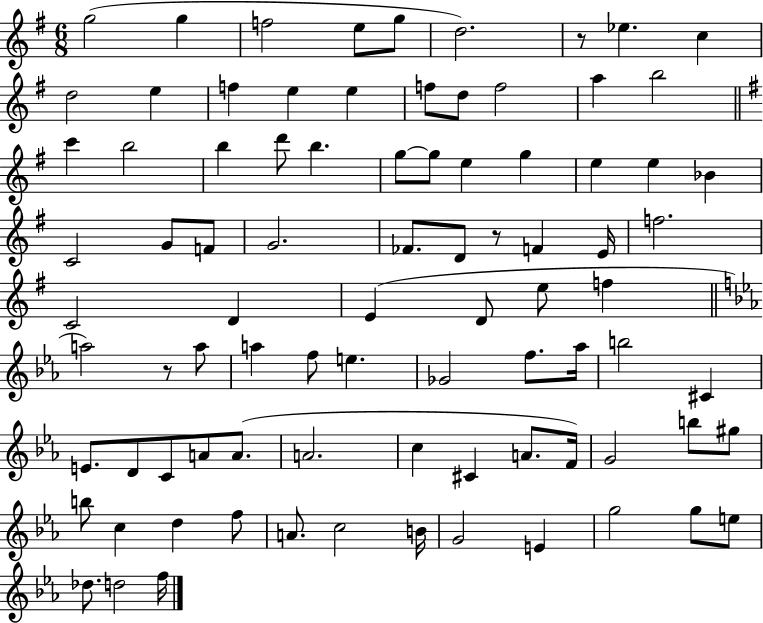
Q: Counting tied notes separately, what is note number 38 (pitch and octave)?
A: E4